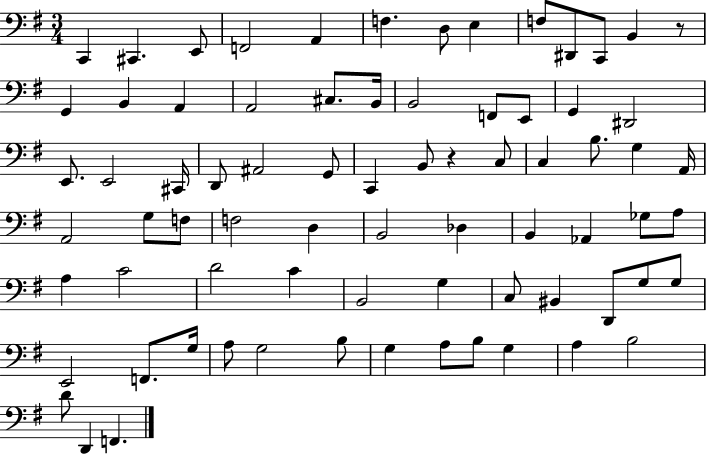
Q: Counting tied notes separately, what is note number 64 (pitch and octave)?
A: B3